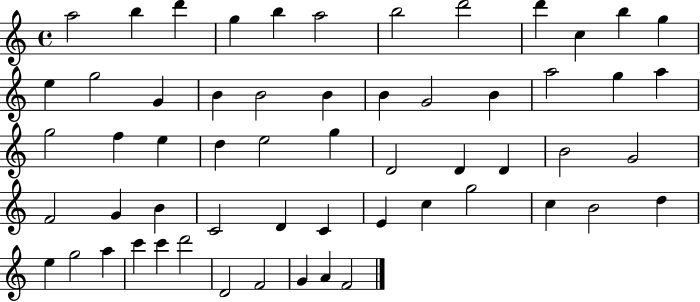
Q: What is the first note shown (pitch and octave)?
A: A5